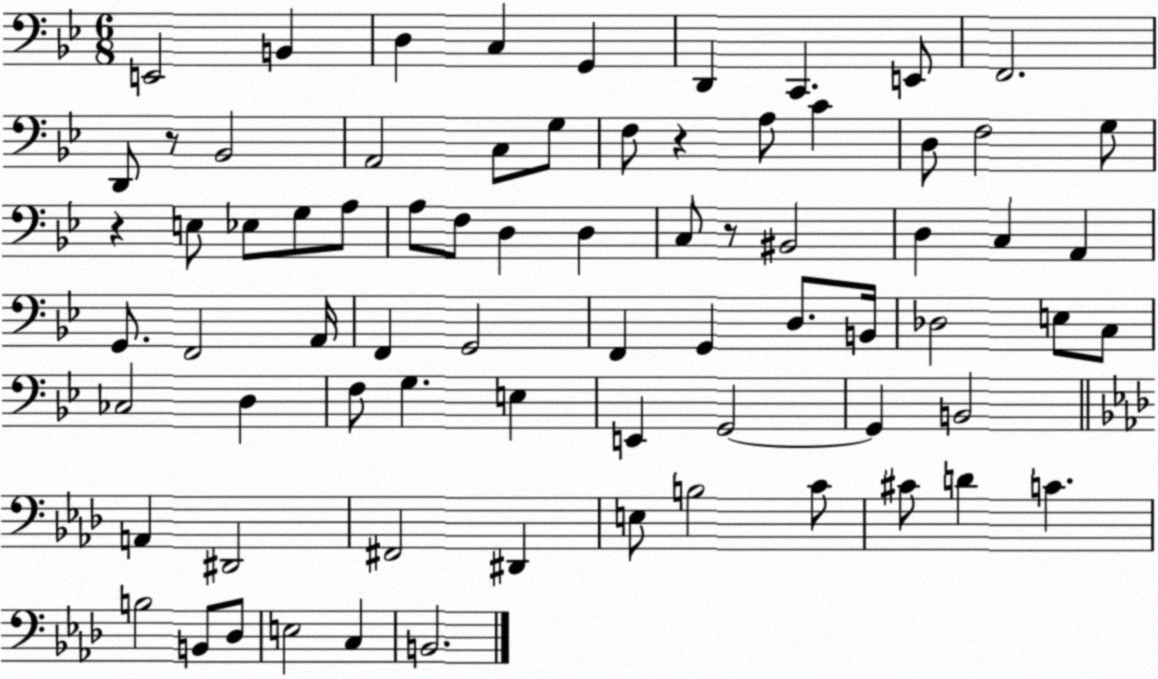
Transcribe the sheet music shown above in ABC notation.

X:1
T:
M:6/8
L:1/8
K:Bb clef=bass
=E,,4 =B,,2 | D,2 C,2 G,,2 | D,,2 C,,3 =E,, | F,,6 |
D,, z B,,4 | A,,4 C, G, | F, z2 A, C2 | D, F,4 G, |
z2 =E, _E, G, A, | A, F, D,2 D,2 | C, z ^B,,4 | D,2 C,2 A,,2 |
G,,3/2 F,,4 A,,/2 | F,,2 G,,4 | F,,2 G,,2 D,3/2 =B,,/2 | _D,4 =E, C, |
_C,4 D,2 | F, G,3 =E,2 | =E,,2 G,,4- | G,,2 =B,,4 ||
K:Fm clef=bass
=A,,2 ^D,,4 | ^F,,4 ^D,,2 | =E, =B,4 C | ^C =D2 =C3 |
=B,4 =B,, D, | =E,4 C,2 | =B,,6 |]